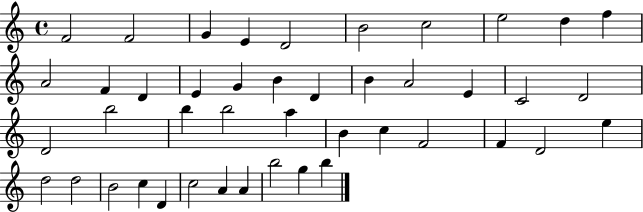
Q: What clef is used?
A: treble